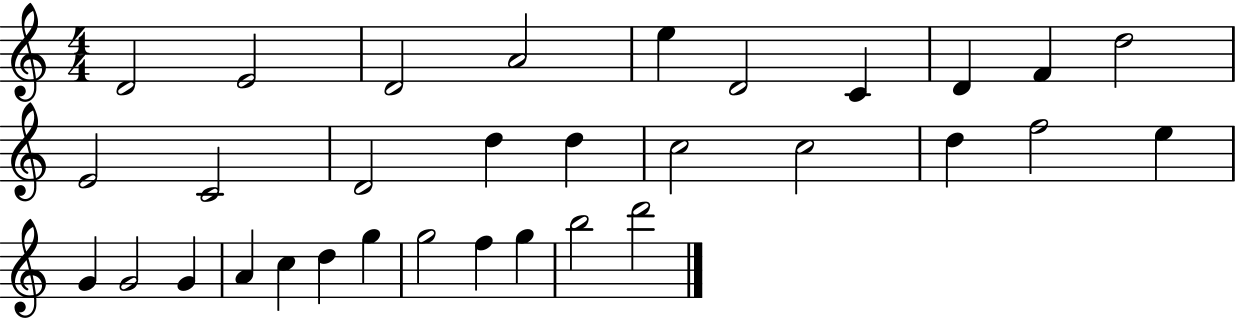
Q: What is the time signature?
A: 4/4